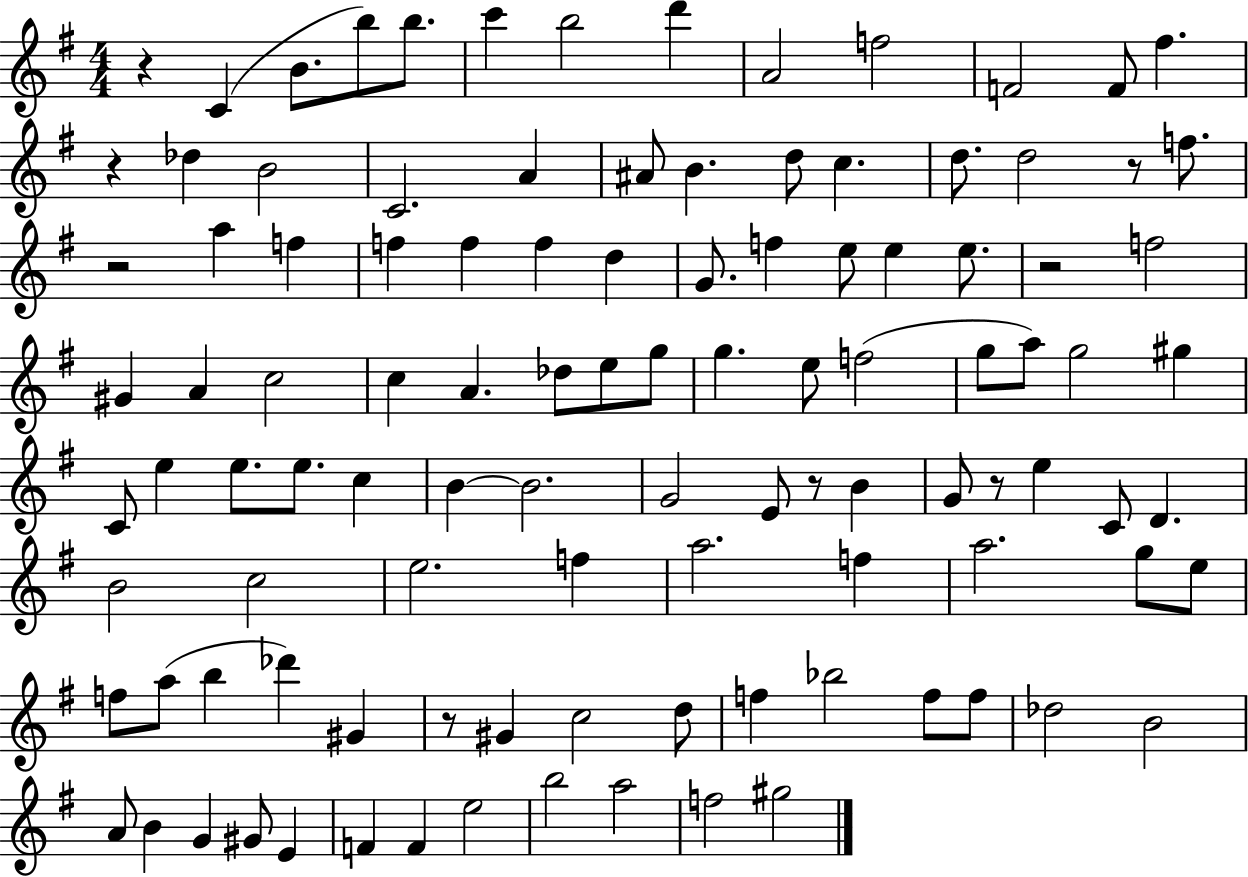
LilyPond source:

{
  \clef treble
  \numericTimeSignature
  \time 4/4
  \key g \major
  r4 c'4( b'8. b''8) b''8. | c'''4 b''2 d'''4 | a'2 f''2 | f'2 f'8 fis''4. | \break r4 des''4 b'2 | c'2. a'4 | ais'8 b'4. d''8 c''4. | d''8. d''2 r8 f''8. | \break r2 a''4 f''4 | f''4 f''4 f''4 d''4 | g'8. f''4 e''8 e''4 e''8. | r2 f''2 | \break gis'4 a'4 c''2 | c''4 a'4. des''8 e''8 g''8 | g''4. e''8 f''2( | g''8 a''8) g''2 gis''4 | \break c'8 e''4 e''8. e''8. c''4 | b'4~ b'2. | g'2 e'8 r8 b'4 | g'8 r8 e''4 c'8 d'4. | \break b'2 c''2 | e''2. f''4 | a''2. f''4 | a''2. g''8 e''8 | \break f''8 a''8( b''4 des'''4) gis'4 | r8 gis'4 c''2 d''8 | f''4 bes''2 f''8 f''8 | des''2 b'2 | \break a'8 b'4 g'4 gis'8 e'4 | f'4 f'4 e''2 | b''2 a''2 | f''2 gis''2 | \break \bar "|."
}